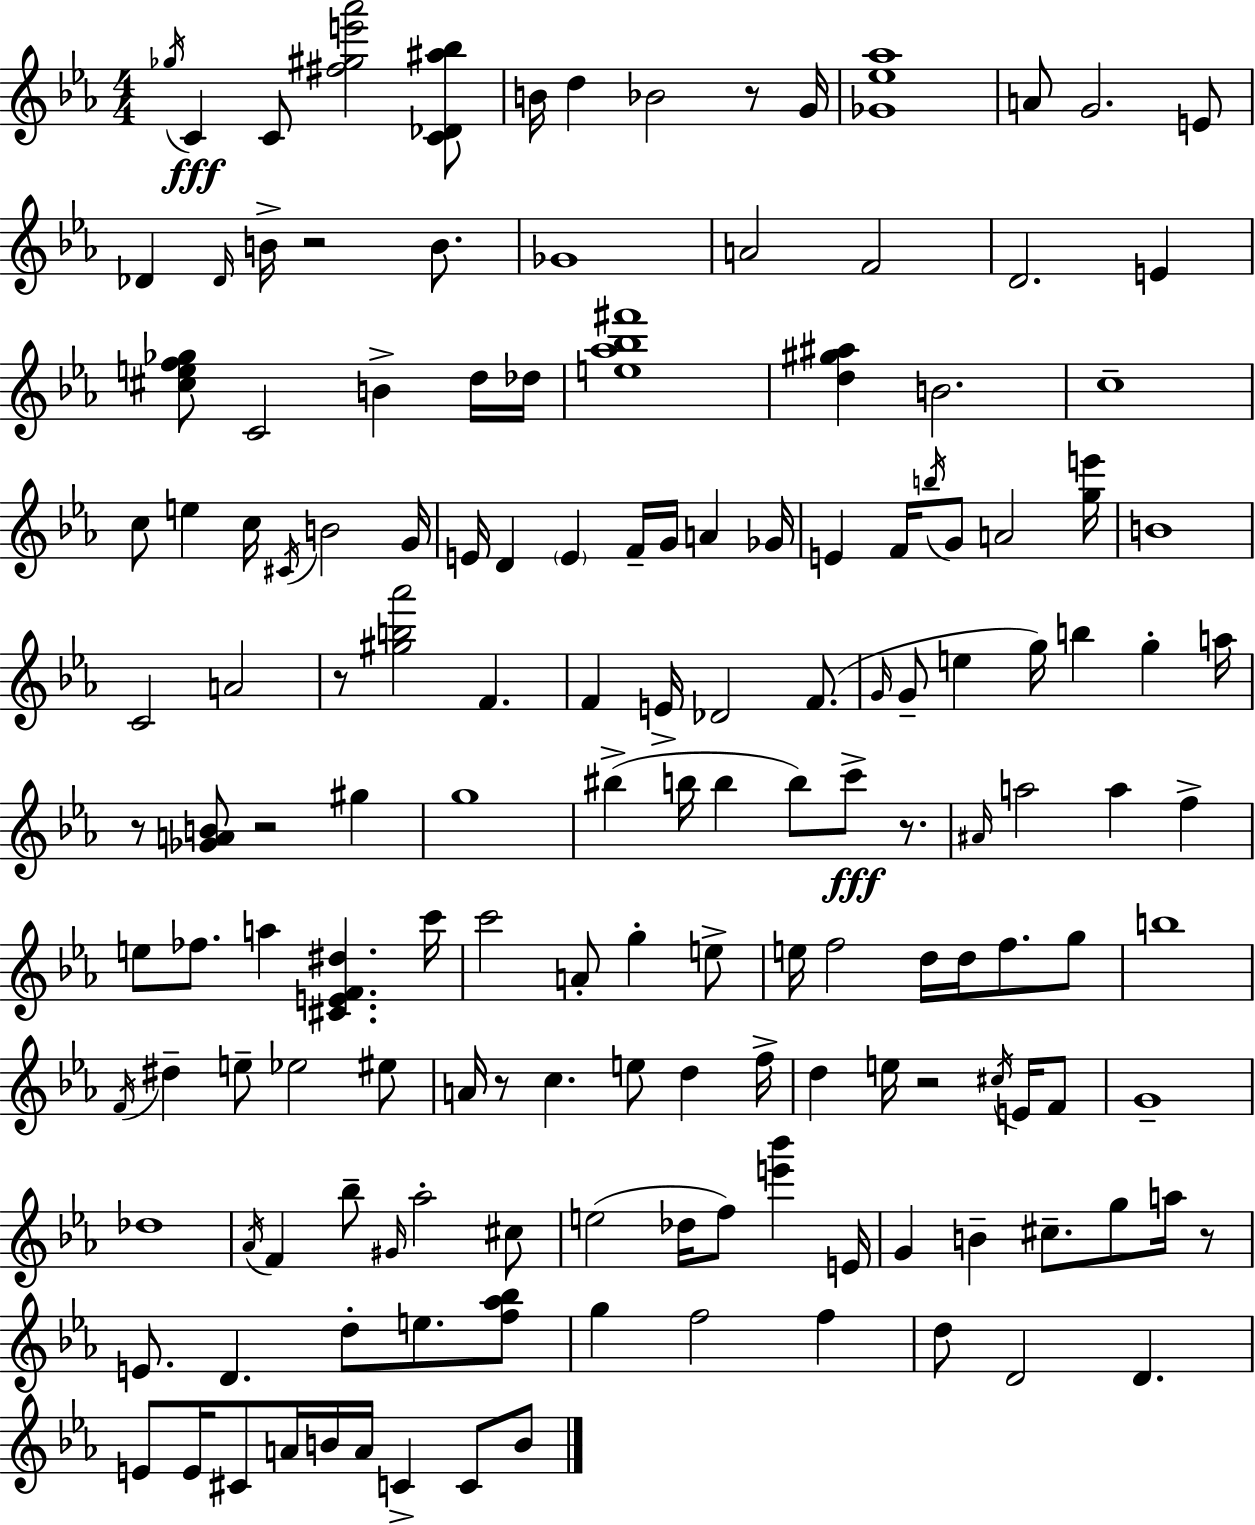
{
  \clef treble
  \numericTimeSignature
  \time 4/4
  \key c \minor
  \acciaccatura { ges''16 }\fff c'4 c'8 <fis'' gis'' e''' aes'''>2 <c' des' ais'' bes''>8 | b'16 d''4 bes'2 r8 g'16 | <ges' ees'' aes''>1 | a'8 g'2. e'8 | \break des'4 \grace { des'16 } b'16-> r2 b'8. | ges'1 | a'2 f'2 | d'2. e'4 | \break <cis'' e'' f'' ges''>8 c'2 b'4-> d''16 des''16 | <e'' aes'' bes'' fis'''>1 | <d'' gis'' ais''>4 b'2. | c''1-- | \break c''8 e''4 c''16 \acciaccatura { cis'16 } b'2 g'16 | e'16 d'4 \parenthesize e'4 f'16-- g'16 a'4 ges'16 | e'4 f'16 \acciaccatura { b''16 } g'8 a'2 <g'' e'''>16 | b'1 | \break c'2 a'2 | r8 <gis'' b'' aes'''>2 f'4. | f'4 e'16-> des'2 f'8.( | \grace { g'16 } g'8-- e''4 g''16) b''4 g''4-. a''16 | \break r8 <ges' a' b'>8 r2 gis''4 | g''1 | bis''4->( b''16 b''4 b''8) c'''8->\fff r8. | \grace { ais'16 } a''2 a''4 f''4-> | \break e''8 fes''8. a''4 <cis' e' f' dis''>4. c'''16 | c'''2 a'8-. g''4-. e''8-> | e''16 f''2 d''16 d''16 f''8. g''8 | b''1 | \break \acciaccatura { f'16 } dis''4-- e''8-- ees''2 eis''8 | a'16 r8 c''4. e''8 d''4 f''16-> | d''4 e''16 r2 \acciaccatura { cis''16 } e'16 f'8 | g'1-- | \break des''1 | \acciaccatura { aes'16 } f'4 bes''8-- \grace { gis'16 } aes''2-. cis''8 | e''2( des''16 f''8) <e''' bes'''>4 e'16 | g'4 b'4-- cis''8.-- g''8 a''16 r8 | \break e'8. d'4. d''8-. e''8. <f'' aes'' bes''>8 | g''4 f''2 f''4 | d''8 d'2 d'4. | e'8 e'16 cis'8 a'16 b'16 a'16 c'4-> c'8 b'8 | \break \bar "|."
}